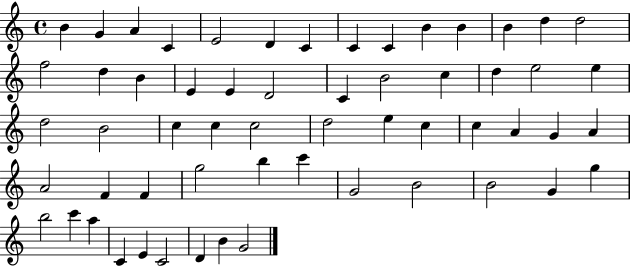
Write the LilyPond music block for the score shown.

{
  \clef treble
  \time 4/4
  \defaultTimeSignature
  \key c \major
  b'4 g'4 a'4 c'4 | e'2 d'4 c'4 | c'4 c'4 b'4 b'4 | b'4 d''4 d''2 | \break f''2 d''4 b'4 | e'4 e'4 d'2 | c'4 b'2 c''4 | d''4 e''2 e''4 | \break d''2 b'2 | c''4 c''4 c''2 | d''2 e''4 c''4 | c''4 a'4 g'4 a'4 | \break a'2 f'4 f'4 | g''2 b''4 c'''4 | g'2 b'2 | b'2 g'4 g''4 | \break b''2 c'''4 a''4 | c'4 e'4 c'2 | d'4 b'4 g'2 | \bar "|."
}